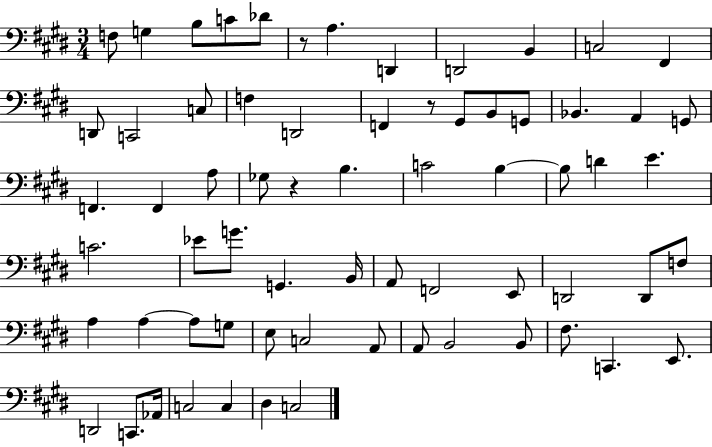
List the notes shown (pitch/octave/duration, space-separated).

F3/e G3/q B3/e C4/e Db4/e R/e A3/q. D2/q D2/h B2/q C3/h F#2/q D2/e C2/h C3/e F3/q D2/h F2/q R/e G#2/e B2/e G2/e Bb2/q. A2/q G2/e F2/q. F2/q A3/e Gb3/e R/q B3/q. C4/h B3/q B3/e D4/q E4/q. C4/h. Eb4/e G4/e. G2/q. B2/s A2/e F2/h E2/e D2/h D2/e F3/e A3/q A3/q A3/e G3/e E3/e C3/h A2/e A2/e B2/h B2/e F#3/e. C2/q. E2/e. D2/h C2/e. Ab2/s C3/h C3/q D#3/q C3/h